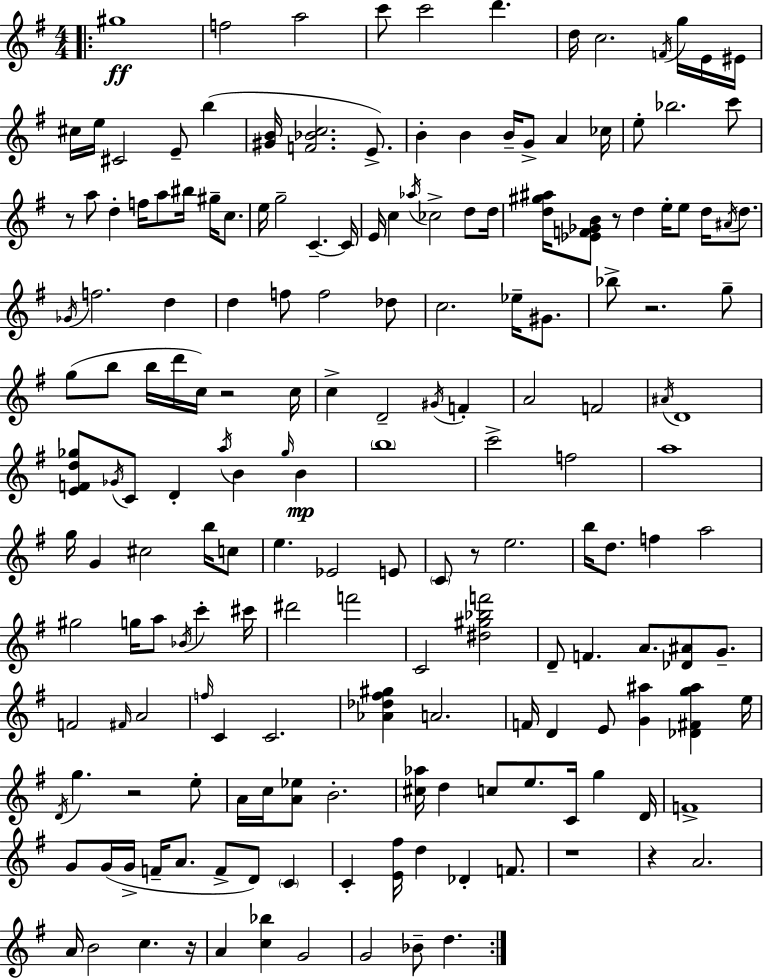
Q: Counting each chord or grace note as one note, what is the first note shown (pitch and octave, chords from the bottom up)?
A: G#5